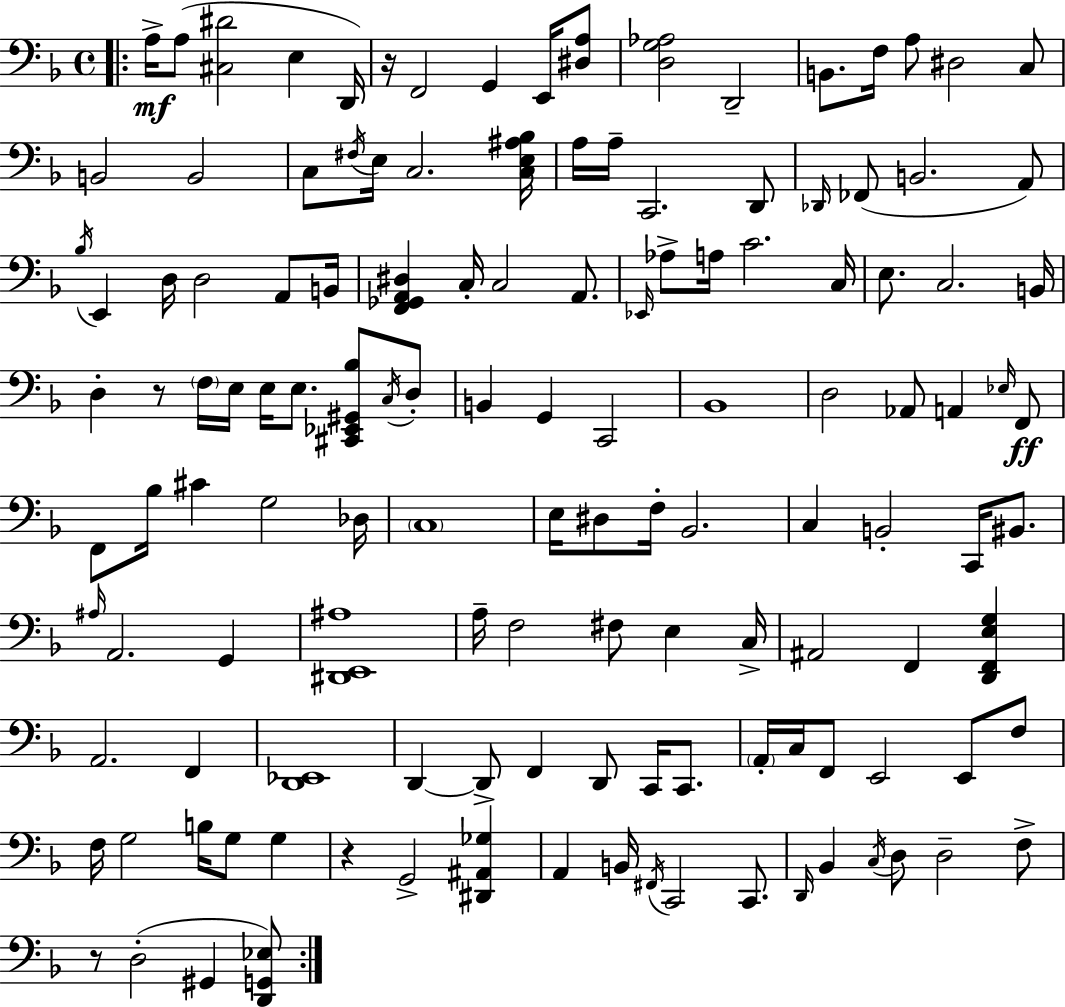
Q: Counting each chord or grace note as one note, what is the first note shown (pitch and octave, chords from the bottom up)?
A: A3